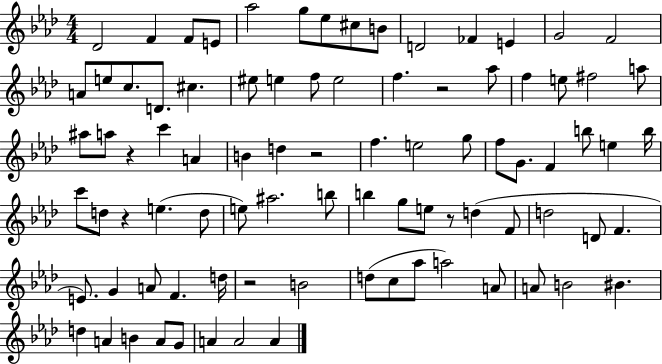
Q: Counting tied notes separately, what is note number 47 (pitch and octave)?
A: E5